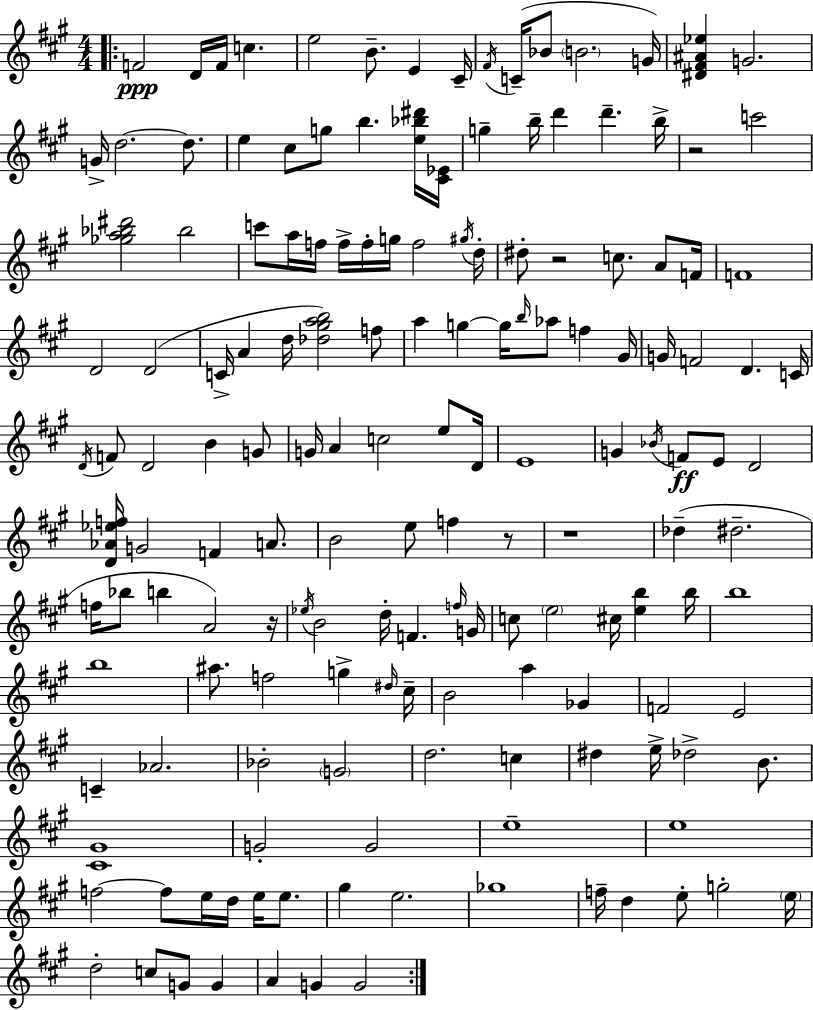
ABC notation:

X:1
T:
M:4/4
L:1/8
K:A
|: !ppp!=F4 D/2 =F/2 =c3 | e4 !tenuto!B3/2 E2 !tenuto!C/2 | {/F/2} (!tenuto!=C/2 _B =B6 =G/2) | [^DF^A_e]2 =G6 |
!accent!=G/2 d6- d3/2 | e2 c =g b3 [e_b^d']/2 [C_E]/2 | !tenuto!=g2 !tenuto!b/2 d'2 !tenuto!d'3 !accent!b/2 | z4 =c'4 |
[_ga_b^d']4 _b4 | =c' a/2 =f/2 !accent!=f/2 .=f/2 =g/2 =f4 {/^g/2} .d/2 | .^d z4 =c3/2 A =F/2 | =F8 |
D4 (D4 | !accent!=C/2 A2 d/2 [_dgab]4) =f | a2 =g2- =g/2 {b/2} _a =f2 ^G/2 | =G/2 =F4 D3 =C/2 |
{/D/2} =F D4 B2 =G | =G/2 A2 =c4 e D/2 | E8 | =G2 {/_B/2} !ff!=F E D4 |
[D_A_e=f]/2 =G4 =F2 =A3/2 | B4 e =f2 z | z8 | (!tenuto!_d2 !tenuto!^d6 |
=f/2 _b =b2 A4) z/2 | {/_e/2} B4 .d/2 =F3 {=f/2} =G/2 | =c e4 ^c/2 [eb]2 b/2 | b8 |
b8 | ^a3/2 =f4 !accent!=g2 {^d/2} !tenuto!c/2 | B4 a2 _G2 | =F4 E4 |
!tenuto!=C2 _A6 | ._B4 =G4 | d6 =c2 | ^d2 !accent!e/2 !accent!_d4 B3/2 |
[CG]8 | .=G4 =G4 | !tenuto!e8 | e8 |
=f4- =f e/2 d/2 e/2 e3/2 | g2 e6 | _g8 | !tenuto!=f/2 d2 .e .=g4 e/2 |
.d4 =c =G =G2 | A2 =G2 =G4 :|